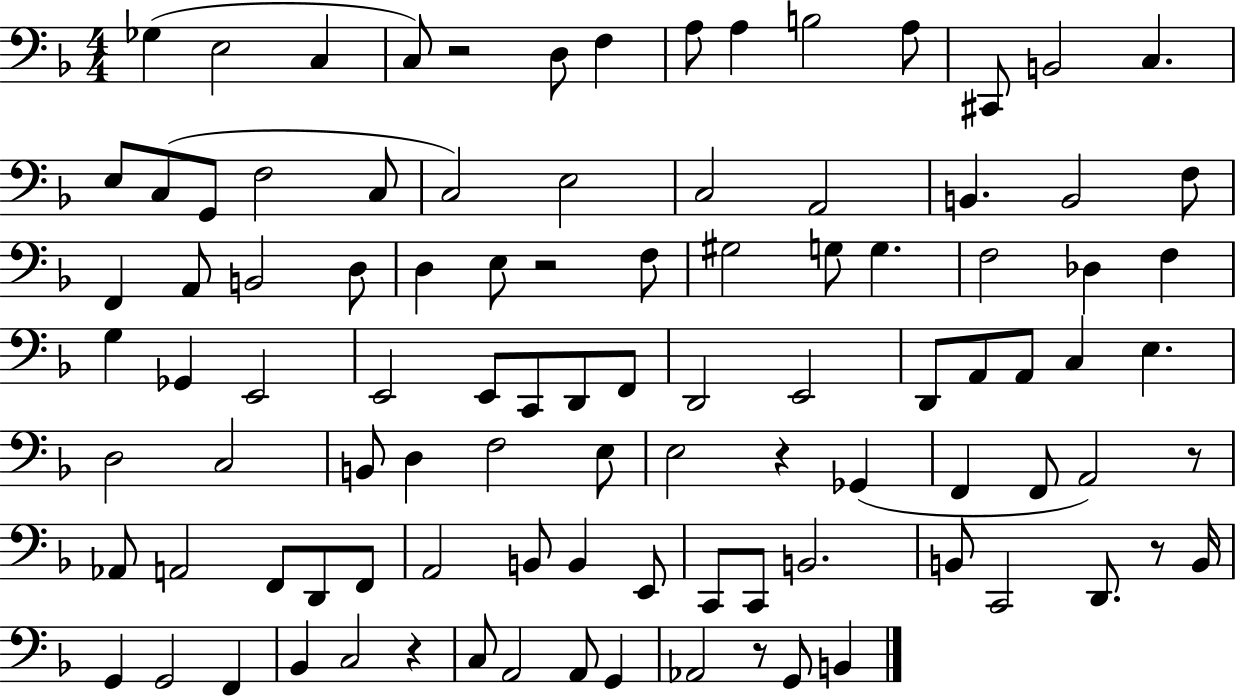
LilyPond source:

{
  \clef bass
  \numericTimeSignature
  \time 4/4
  \key f \major
  ges4( e2 c4 | c8) r2 d8 f4 | a8 a4 b2 a8 | cis,8 b,2 c4. | \break e8 c8( g,8 f2 c8 | c2) e2 | c2 a,2 | b,4. b,2 f8 | \break f,4 a,8 b,2 d8 | d4 e8 r2 f8 | gis2 g8 g4. | f2 des4 f4 | \break g4 ges,4 e,2 | e,2 e,8 c,8 d,8 f,8 | d,2 e,2 | d,8 a,8 a,8 c4 e4. | \break d2 c2 | b,8 d4 f2 e8 | e2 r4 ges,4( | f,4 f,8 a,2) r8 | \break aes,8 a,2 f,8 d,8 f,8 | a,2 b,8 b,4 e,8 | c,8 c,8 b,2. | b,8 c,2 d,8. r8 b,16 | \break g,4 g,2 f,4 | bes,4 c2 r4 | c8 a,2 a,8 g,4 | aes,2 r8 g,8 b,4 | \break \bar "|."
}